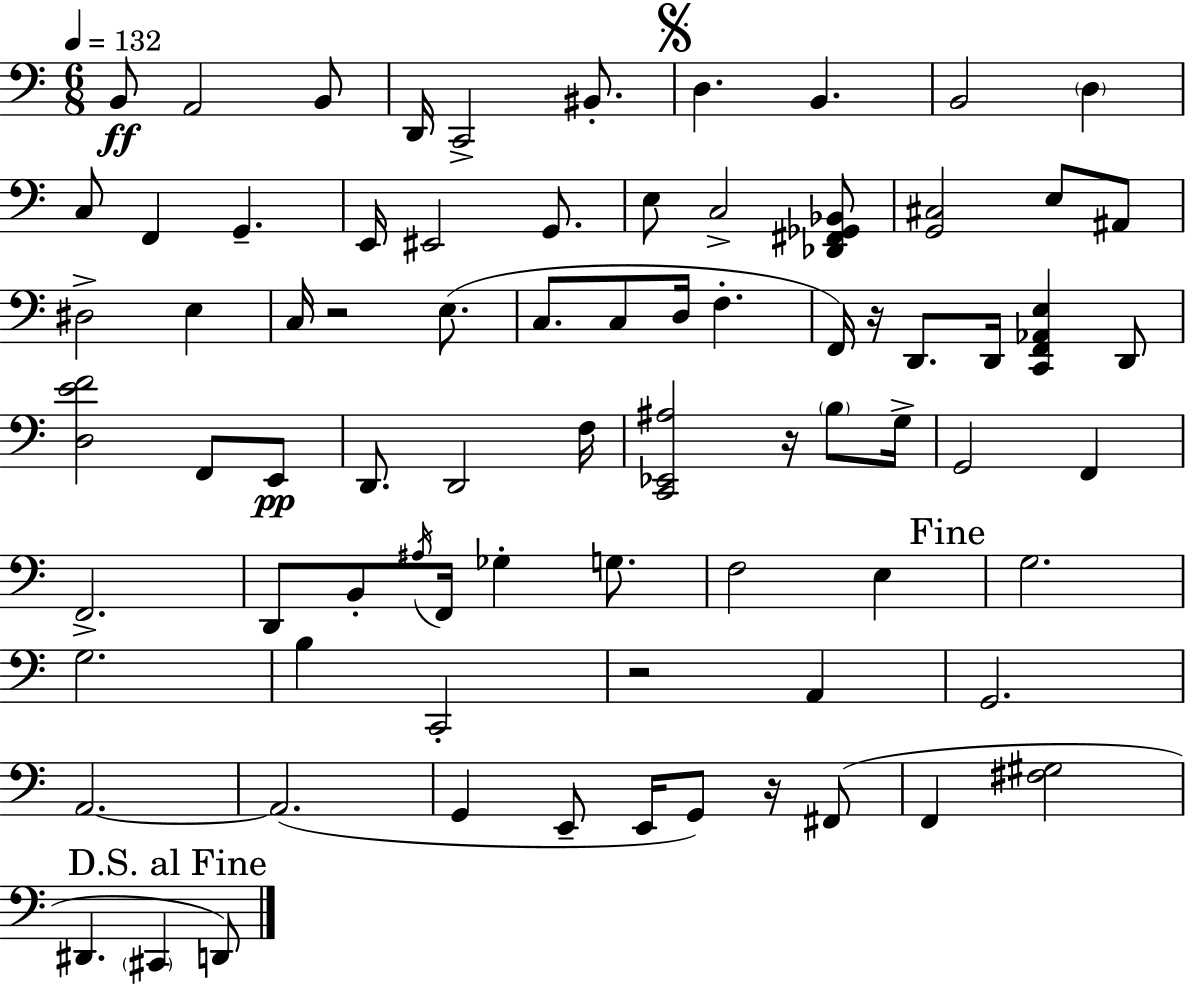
B2/e A2/h B2/e D2/s C2/h B#2/e. D3/q. B2/q. B2/h D3/q C3/e F2/q G2/q. E2/s E#2/h G2/e. E3/e C3/h [Db2,F#2,Gb2,Bb2]/e [G2,C#3]/h E3/e A#2/e D#3/h E3/q C3/s R/h E3/e. C3/e. C3/e D3/s F3/q. F2/s R/s D2/e. D2/s [C2,F2,Ab2,E3]/q D2/e [D3,E4,F4]/h F2/e E2/e D2/e. D2/h F3/s [C2,Eb2,A#3]/h R/s B3/e G3/s G2/h F2/q F2/h. D2/e B2/e {A#3/s} F2/s Gb3/q G3/e. F3/h E3/q G3/h. G3/h. B3/q C2/h R/h A2/q G2/h. A2/h. A2/h. G2/q E2/e E2/s G2/e R/s F#2/e F2/q [F#3,G#3]/h D#2/q. C#2/q D2/e